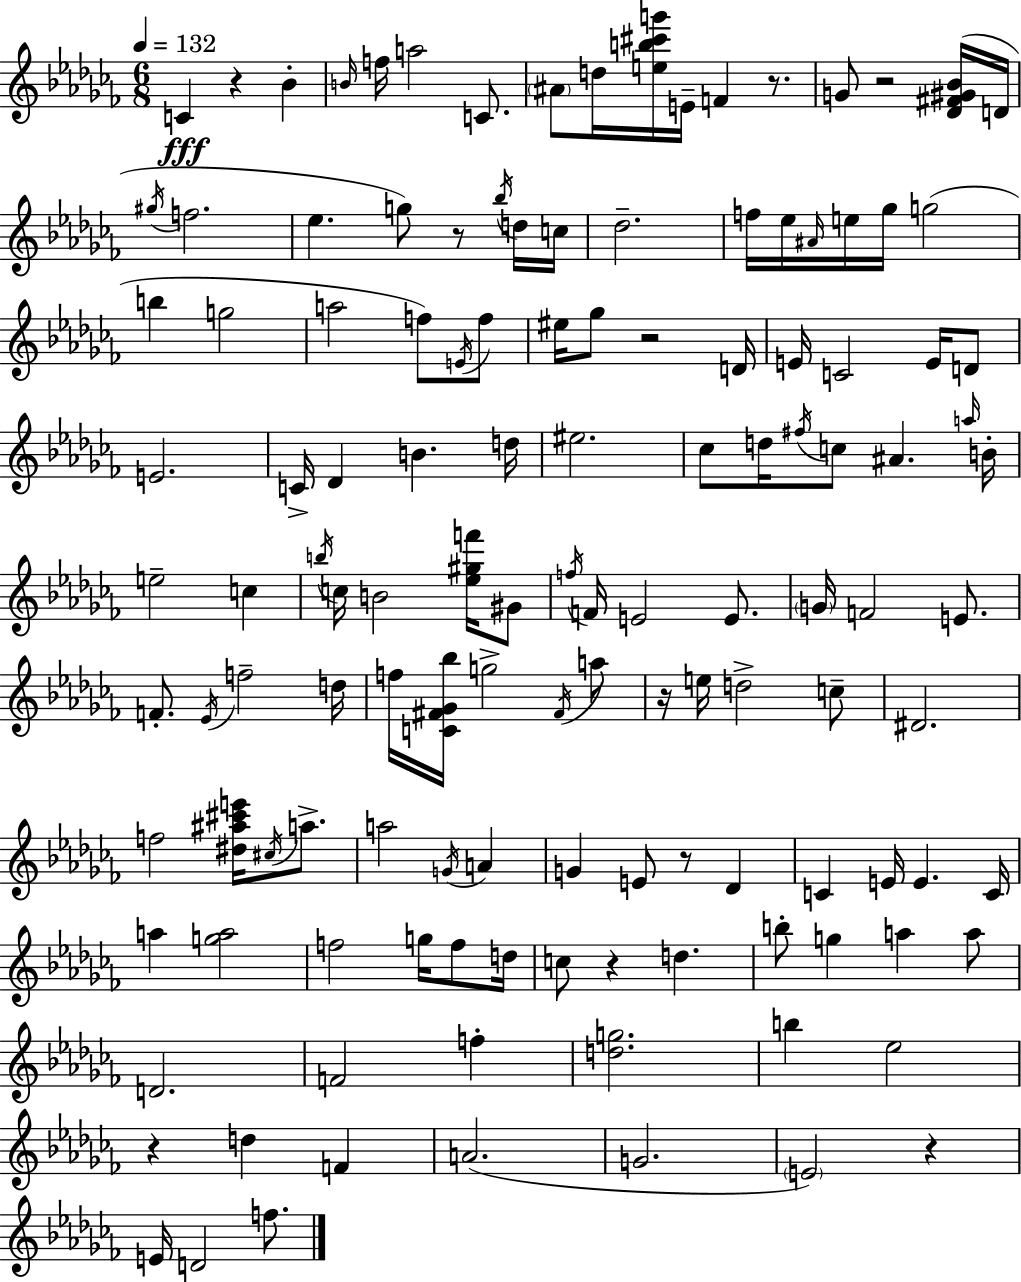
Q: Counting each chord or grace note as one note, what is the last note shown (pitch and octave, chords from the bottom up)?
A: F5